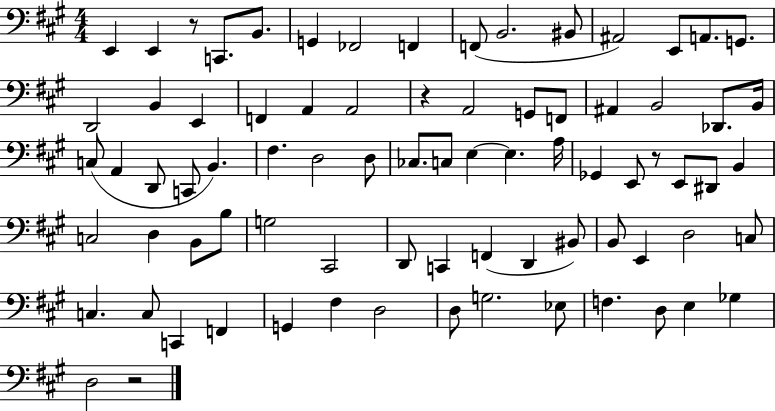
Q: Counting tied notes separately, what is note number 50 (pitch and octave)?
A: G3